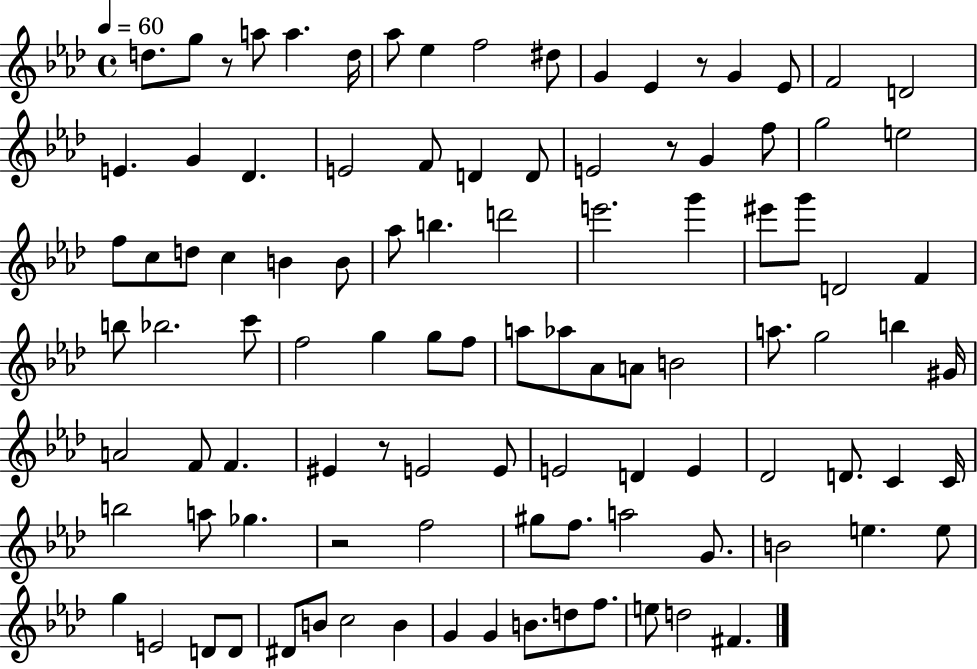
D5/e. G5/e R/e A5/e A5/q. D5/s Ab5/e Eb5/q F5/h D#5/e G4/q Eb4/q R/e G4/q Eb4/e F4/h D4/h E4/q. G4/q Db4/q. E4/h F4/e D4/q D4/e E4/h R/e G4/q F5/e G5/h E5/h F5/e C5/e D5/e C5/q B4/q B4/e Ab5/e B5/q. D6/h E6/h. G6/q E#6/e G6/e D4/h F4/q B5/e Bb5/h. C6/e F5/h G5/q G5/e F5/e A5/e Ab5/e Ab4/e A4/e B4/h A5/e. G5/h B5/q G#4/s A4/h F4/e F4/q. E#4/q R/e E4/h E4/e E4/h D4/q E4/q Db4/h D4/e. C4/q C4/s B5/h A5/e Gb5/q. R/h F5/h G#5/e F5/e. A5/h G4/e. B4/h E5/q. E5/e G5/q E4/h D4/e D4/e D#4/e B4/e C5/h B4/q G4/q G4/q B4/e. D5/e F5/e. E5/e D5/h F#4/q.